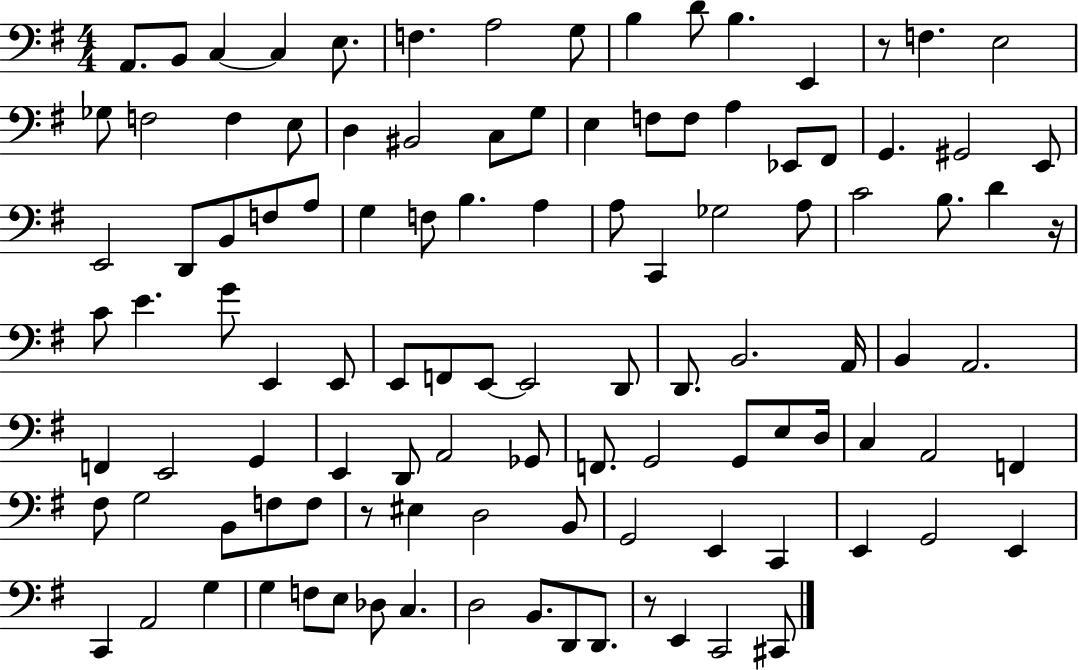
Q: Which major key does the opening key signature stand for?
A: G major